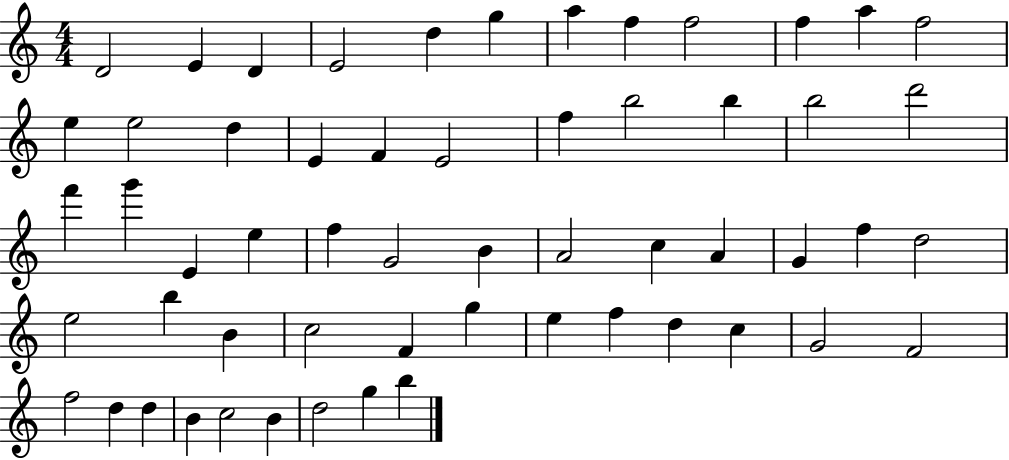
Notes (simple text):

D4/h E4/q D4/q E4/h D5/q G5/q A5/q F5/q F5/h F5/q A5/q F5/h E5/q E5/h D5/q E4/q F4/q E4/h F5/q B5/h B5/q B5/h D6/h F6/q G6/q E4/q E5/q F5/q G4/h B4/q A4/h C5/q A4/q G4/q F5/q D5/h E5/h B5/q B4/q C5/h F4/q G5/q E5/q F5/q D5/q C5/q G4/h F4/h F5/h D5/q D5/q B4/q C5/h B4/q D5/h G5/q B5/q